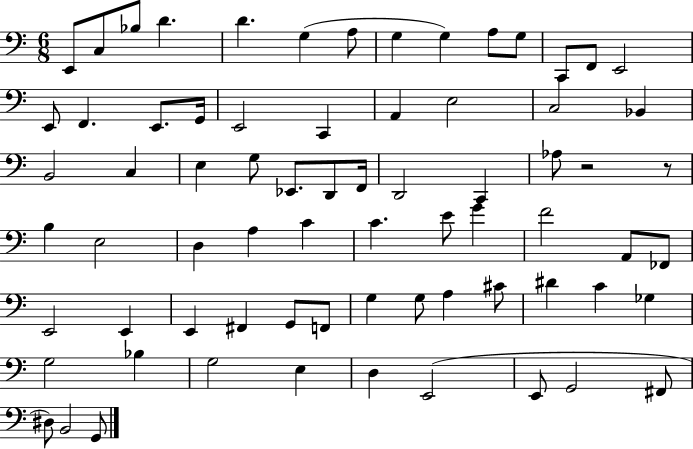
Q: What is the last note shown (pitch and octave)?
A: G2